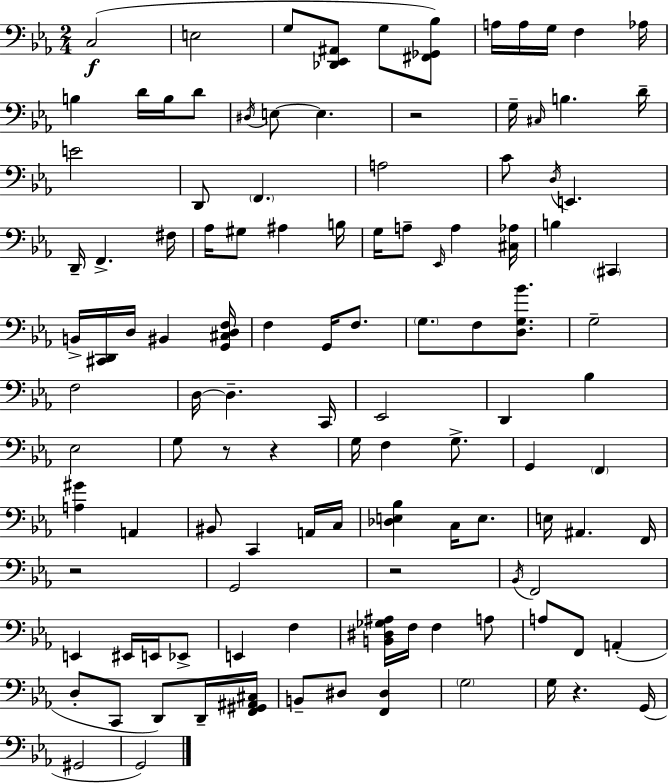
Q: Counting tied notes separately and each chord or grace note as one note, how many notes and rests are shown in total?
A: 116